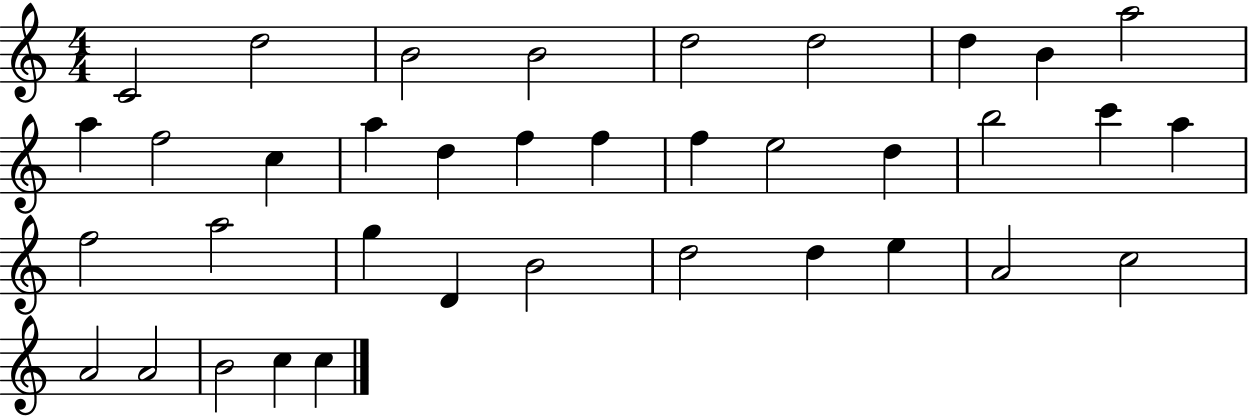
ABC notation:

X:1
T:
M:4/4
L:1/8
K:C
C4 d4 | B4 B4 | d4 d4 | d2 B2 a4 |
a2 f4 c2 | a2 d2 f2 f2 | f2 e4 d2 | b4 c'2 a2 |
f4 a4 | g2 D2 B4 | d4 d2 e2 | A4 c4 |
A4 A4 | B4 c2 c2 |]